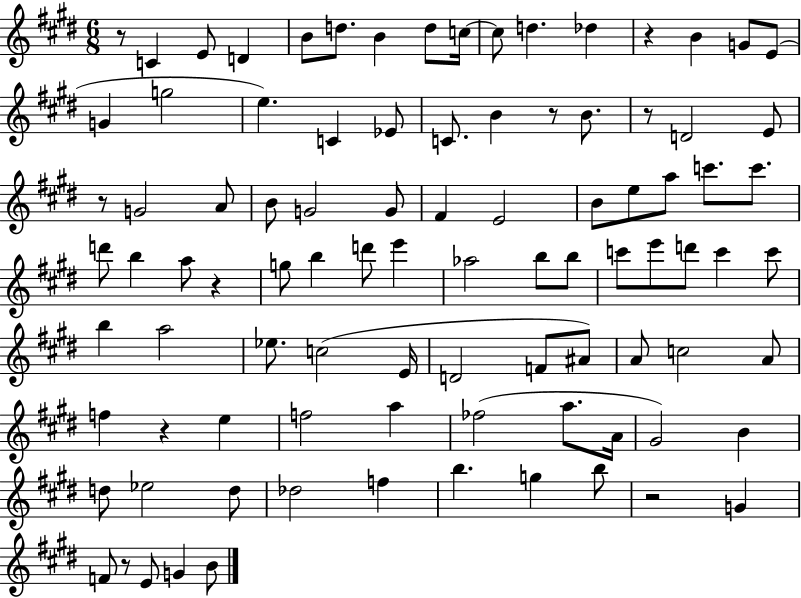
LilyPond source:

{
  \clef treble
  \numericTimeSignature
  \time 6/8
  \key e \major
  r8 c'4 e'8 d'4 | b'8 d''8. b'4 d''8 c''16~ | c''8 d''4. des''4 | r4 b'4 g'8 e'8( | \break g'4 g''2 | e''4.) c'4 ees'8 | c'8. b'4 r8 b'8. | r8 d'2 e'8 | \break r8 g'2 a'8 | b'8 g'2 g'8 | fis'4 e'2 | b'8 e''8 a''8 c'''8. c'''8. | \break d'''8 b''4 a''8 r4 | g''8 b''4 d'''8 e'''4 | aes''2 b''8 b''8 | c'''8 e'''8 d'''8 c'''4 c'''8 | \break b''4 a''2 | ees''8. c''2( e'16 | d'2 f'8 ais'8) | a'8 c''2 a'8 | \break f''4 r4 e''4 | f''2 a''4 | fes''2( a''8. a'16 | gis'2) b'4 | \break d''8 ees''2 d''8 | des''2 f''4 | b''4. g''4 b''8 | r2 g'4 | \break f'8 r8 e'8 g'4 b'8 | \bar "|."
}